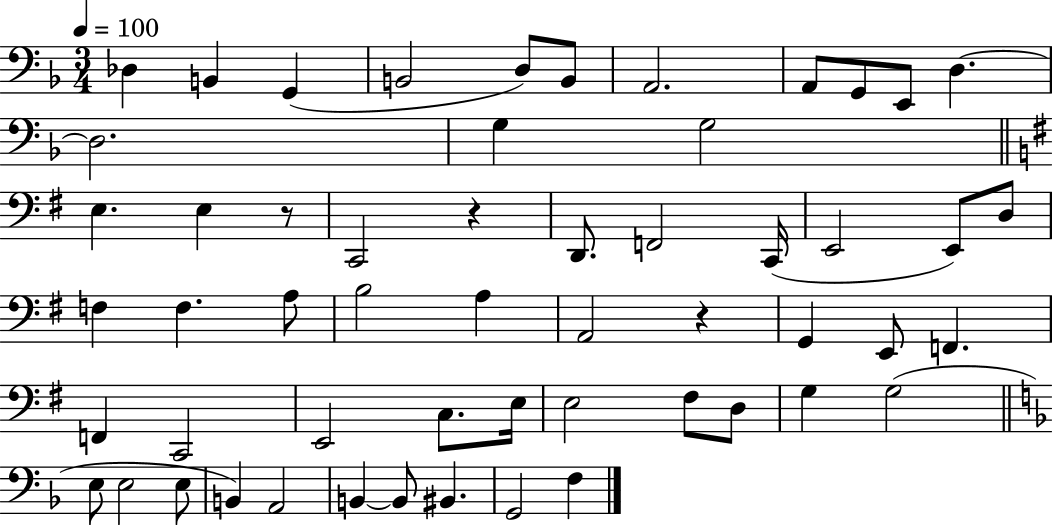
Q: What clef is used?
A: bass